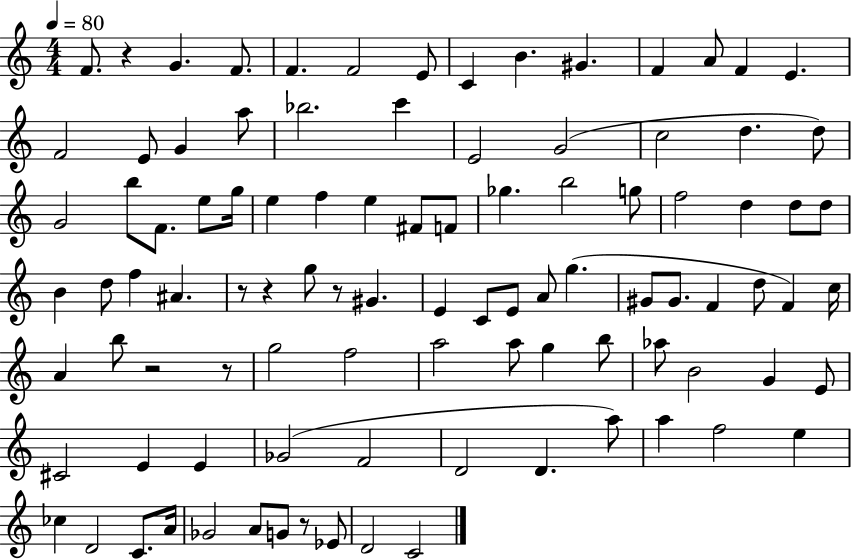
{
  \clef treble
  \numericTimeSignature
  \time 4/4
  \key c \major
  \tempo 4 = 80
  f'8. r4 g'4. f'8. | f'4. f'2 e'8 | c'4 b'4. gis'4. | f'4 a'8 f'4 e'4. | \break f'2 e'8 g'4 a''8 | bes''2. c'''4 | e'2 g'2( | c''2 d''4. d''8) | \break g'2 b''8 f'8. e''8 g''16 | e''4 f''4 e''4 fis'8 f'8 | ges''4. b''2 g''8 | f''2 d''4 d''8 d''8 | \break b'4 d''8 f''4 ais'4. | r8 r4 g''8 r8 gis'4. | e'4 c'8 e'8 a'8 g''4.( | gis'8 gis'8. f'4 d''8 f'4) c''16 | \break a'4 b''8 r2 r8 | g''2 f''2 | a''2 a''8 g''4 b''8 | aes''8 b'2 g'4 e'8 | \break cis'2 e'4 e'4 | ges'2( f'2 | d'2 d'4. a''8) | a''4 f''2 e''4 | \break ces''4 d'2 c'8. a'16 | ges'2 a'8 g'8 r8 ees'8 | d'2 c'2 | \bar "|."
}